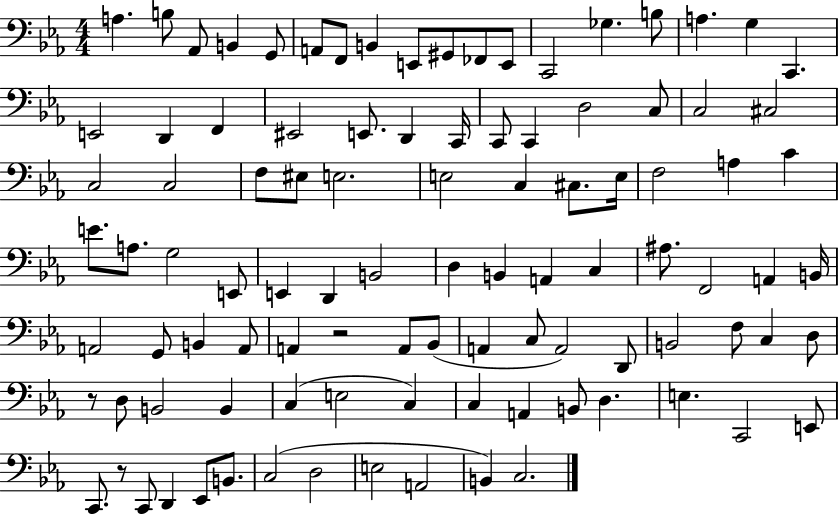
{
  \clef bass
  \numericTimeSignature
  \time 4/4
  \key ees \major
  a4. b8 aes,8 b,4 g,8 | a,8 f,8 b,4 e,8 gis,8 fes,8 e,8 | c,2 ges4. b8 | a4. g4 c,4. | \break e,2 d,4 f,4 | eis,2 e,8. d,4 c,16 | c,8 c,4 d2 c8 | c2 cis2 | \break c2 c2 | f8 eis8 e2. | e2 c4 cis8. e16 | f2 a4 c'4 | \break e'8. a8. g2 e,8 | e,4 d,4 b,2 | d4 b,4 a,4 c4 | ais8. f,2 a,4 b,16 | \break a,2 g,8 b,4 a,8 | a,4 r2 a,8 bes,8( | a,4 c8 a,2) d,8 | b,2 f8 c4 d8 | \break r8 d8 b,2 b,4 | c4( e2 c4) | c4 a,4 b,8 d4. | e4. c,2 e,8 | \break c,8. r8 c,8 d,4 ees,8 b,8. | c2( d2 | e2 a,2 | b,4) c2. | \break \bar "|."
}